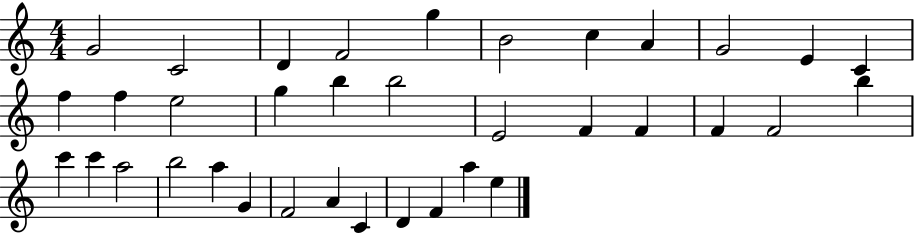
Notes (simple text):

G4/h C4/h D4/q F4/h G5/q B4/h C5/q A4/q G4/h E4/q C4/q F5/q F5/q E5/h G5/q B5/q B5/h E4/h F4/q F4/q F4/q F4/h B5/q C6/q C6/q A5/h B5/h A5/q G4/q F4/h A4/q C4/q D4/q F4/q A5/q E5/q